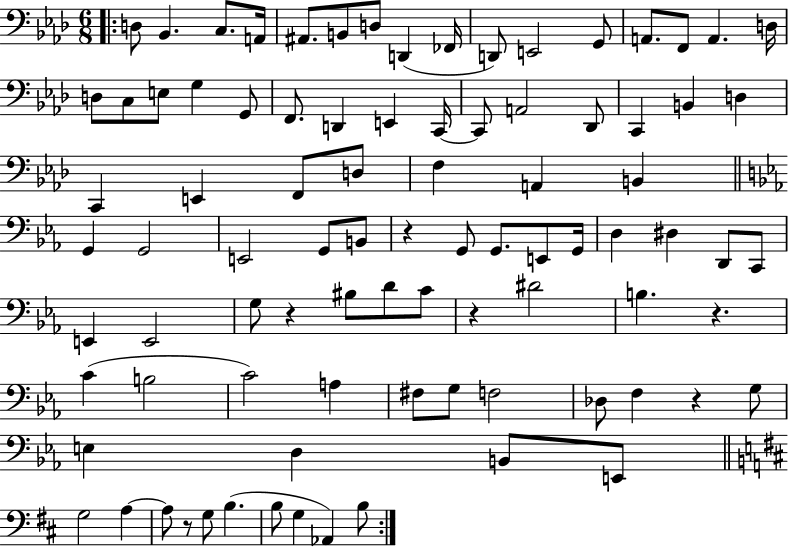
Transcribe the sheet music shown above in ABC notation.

X:1
T:
M:6/8
L:1/8
K:Ab clef=bass
|: =D, B,,3 C,3/2 =A,,/2 | ^A,,3/2 =B,, =D, (=D,,2 _F,,/2 | =D,,) =E,,4 G,, | =A,,3/2 F,, =A,,3 =D,/2 |
=D, C, =E, G,2 G,, | F,,3/2 =D,,2 =E,,2 C,,/2- | C,, =A,,4 D,, | C,,2 =B,,2 =D,2 |
C,,2 =E,,2 F,, =D, | F,2 =A,,2 =B,,2 ||
K:Eb clef=bass
G,,2 G,,4 | =E,,4 G,, =B,, | z2 G,, G,,3/2 =E,, G,,/2 | D,2 ^D,2 =D,, C,, |
=E,,2 =E,,4 | G, z2 ^B, D C | z2 ^D4 | =B,3 z3 |
(C2 =B,4 | C4) =A,2 | ^F, G, =F,4 | _D, F,2 z2 G, |
=E,2 D,2 =B,, =E,, ||
K:D clef=bass
G,4 A,2- | A, z G, (B,3 | B, G,2 _A,,2) B, :|